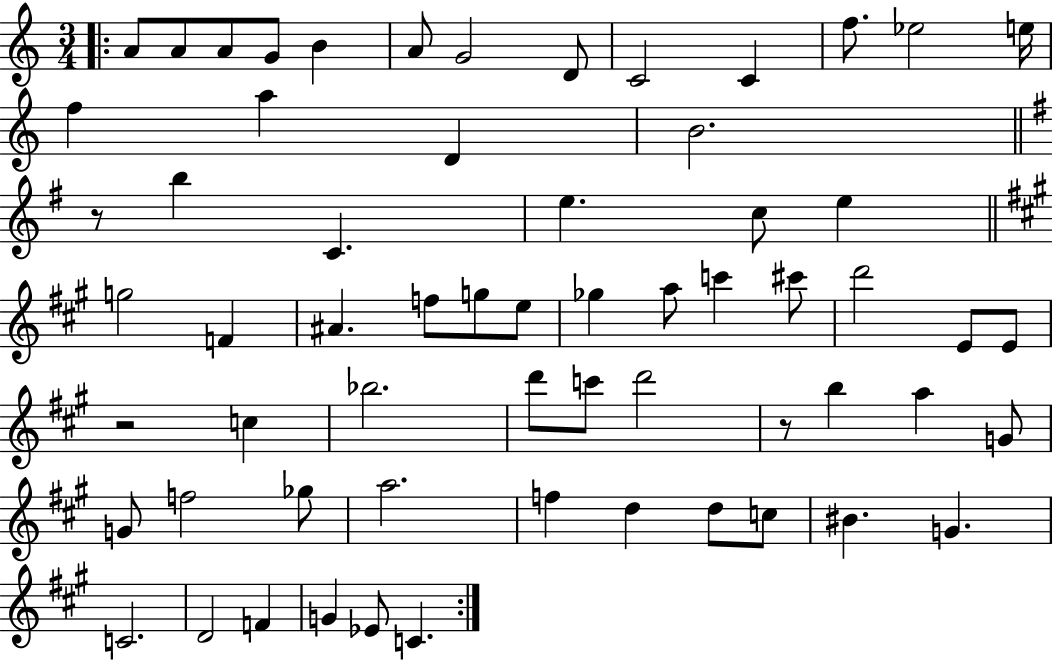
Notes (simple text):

A4/e A4/e A4/e G4/e B4/q A4/e G4/h D4/e C4/h C4/q F5/e. Eb5/h E5/s F5/q A5/q D4/q B4/h. R/e B5/q C4/q. E5/q. C5/e E5/q G5/h F4/q A#4/q. F5/e G5/e E5/e Gb5/q A5/e C6/q C#6/e D6/h E4/e E4/e R/h C5/q Bb5/h. D6/e C6/e D6/h R/e B5/q A5/q G4/e G4/e F5/h Gb5/e A5/h. F5/q D5/q D5/e C5/e B#4/q. G4/q. C4/h. D4/h F4/q G4/q Eb4/e C4/q.